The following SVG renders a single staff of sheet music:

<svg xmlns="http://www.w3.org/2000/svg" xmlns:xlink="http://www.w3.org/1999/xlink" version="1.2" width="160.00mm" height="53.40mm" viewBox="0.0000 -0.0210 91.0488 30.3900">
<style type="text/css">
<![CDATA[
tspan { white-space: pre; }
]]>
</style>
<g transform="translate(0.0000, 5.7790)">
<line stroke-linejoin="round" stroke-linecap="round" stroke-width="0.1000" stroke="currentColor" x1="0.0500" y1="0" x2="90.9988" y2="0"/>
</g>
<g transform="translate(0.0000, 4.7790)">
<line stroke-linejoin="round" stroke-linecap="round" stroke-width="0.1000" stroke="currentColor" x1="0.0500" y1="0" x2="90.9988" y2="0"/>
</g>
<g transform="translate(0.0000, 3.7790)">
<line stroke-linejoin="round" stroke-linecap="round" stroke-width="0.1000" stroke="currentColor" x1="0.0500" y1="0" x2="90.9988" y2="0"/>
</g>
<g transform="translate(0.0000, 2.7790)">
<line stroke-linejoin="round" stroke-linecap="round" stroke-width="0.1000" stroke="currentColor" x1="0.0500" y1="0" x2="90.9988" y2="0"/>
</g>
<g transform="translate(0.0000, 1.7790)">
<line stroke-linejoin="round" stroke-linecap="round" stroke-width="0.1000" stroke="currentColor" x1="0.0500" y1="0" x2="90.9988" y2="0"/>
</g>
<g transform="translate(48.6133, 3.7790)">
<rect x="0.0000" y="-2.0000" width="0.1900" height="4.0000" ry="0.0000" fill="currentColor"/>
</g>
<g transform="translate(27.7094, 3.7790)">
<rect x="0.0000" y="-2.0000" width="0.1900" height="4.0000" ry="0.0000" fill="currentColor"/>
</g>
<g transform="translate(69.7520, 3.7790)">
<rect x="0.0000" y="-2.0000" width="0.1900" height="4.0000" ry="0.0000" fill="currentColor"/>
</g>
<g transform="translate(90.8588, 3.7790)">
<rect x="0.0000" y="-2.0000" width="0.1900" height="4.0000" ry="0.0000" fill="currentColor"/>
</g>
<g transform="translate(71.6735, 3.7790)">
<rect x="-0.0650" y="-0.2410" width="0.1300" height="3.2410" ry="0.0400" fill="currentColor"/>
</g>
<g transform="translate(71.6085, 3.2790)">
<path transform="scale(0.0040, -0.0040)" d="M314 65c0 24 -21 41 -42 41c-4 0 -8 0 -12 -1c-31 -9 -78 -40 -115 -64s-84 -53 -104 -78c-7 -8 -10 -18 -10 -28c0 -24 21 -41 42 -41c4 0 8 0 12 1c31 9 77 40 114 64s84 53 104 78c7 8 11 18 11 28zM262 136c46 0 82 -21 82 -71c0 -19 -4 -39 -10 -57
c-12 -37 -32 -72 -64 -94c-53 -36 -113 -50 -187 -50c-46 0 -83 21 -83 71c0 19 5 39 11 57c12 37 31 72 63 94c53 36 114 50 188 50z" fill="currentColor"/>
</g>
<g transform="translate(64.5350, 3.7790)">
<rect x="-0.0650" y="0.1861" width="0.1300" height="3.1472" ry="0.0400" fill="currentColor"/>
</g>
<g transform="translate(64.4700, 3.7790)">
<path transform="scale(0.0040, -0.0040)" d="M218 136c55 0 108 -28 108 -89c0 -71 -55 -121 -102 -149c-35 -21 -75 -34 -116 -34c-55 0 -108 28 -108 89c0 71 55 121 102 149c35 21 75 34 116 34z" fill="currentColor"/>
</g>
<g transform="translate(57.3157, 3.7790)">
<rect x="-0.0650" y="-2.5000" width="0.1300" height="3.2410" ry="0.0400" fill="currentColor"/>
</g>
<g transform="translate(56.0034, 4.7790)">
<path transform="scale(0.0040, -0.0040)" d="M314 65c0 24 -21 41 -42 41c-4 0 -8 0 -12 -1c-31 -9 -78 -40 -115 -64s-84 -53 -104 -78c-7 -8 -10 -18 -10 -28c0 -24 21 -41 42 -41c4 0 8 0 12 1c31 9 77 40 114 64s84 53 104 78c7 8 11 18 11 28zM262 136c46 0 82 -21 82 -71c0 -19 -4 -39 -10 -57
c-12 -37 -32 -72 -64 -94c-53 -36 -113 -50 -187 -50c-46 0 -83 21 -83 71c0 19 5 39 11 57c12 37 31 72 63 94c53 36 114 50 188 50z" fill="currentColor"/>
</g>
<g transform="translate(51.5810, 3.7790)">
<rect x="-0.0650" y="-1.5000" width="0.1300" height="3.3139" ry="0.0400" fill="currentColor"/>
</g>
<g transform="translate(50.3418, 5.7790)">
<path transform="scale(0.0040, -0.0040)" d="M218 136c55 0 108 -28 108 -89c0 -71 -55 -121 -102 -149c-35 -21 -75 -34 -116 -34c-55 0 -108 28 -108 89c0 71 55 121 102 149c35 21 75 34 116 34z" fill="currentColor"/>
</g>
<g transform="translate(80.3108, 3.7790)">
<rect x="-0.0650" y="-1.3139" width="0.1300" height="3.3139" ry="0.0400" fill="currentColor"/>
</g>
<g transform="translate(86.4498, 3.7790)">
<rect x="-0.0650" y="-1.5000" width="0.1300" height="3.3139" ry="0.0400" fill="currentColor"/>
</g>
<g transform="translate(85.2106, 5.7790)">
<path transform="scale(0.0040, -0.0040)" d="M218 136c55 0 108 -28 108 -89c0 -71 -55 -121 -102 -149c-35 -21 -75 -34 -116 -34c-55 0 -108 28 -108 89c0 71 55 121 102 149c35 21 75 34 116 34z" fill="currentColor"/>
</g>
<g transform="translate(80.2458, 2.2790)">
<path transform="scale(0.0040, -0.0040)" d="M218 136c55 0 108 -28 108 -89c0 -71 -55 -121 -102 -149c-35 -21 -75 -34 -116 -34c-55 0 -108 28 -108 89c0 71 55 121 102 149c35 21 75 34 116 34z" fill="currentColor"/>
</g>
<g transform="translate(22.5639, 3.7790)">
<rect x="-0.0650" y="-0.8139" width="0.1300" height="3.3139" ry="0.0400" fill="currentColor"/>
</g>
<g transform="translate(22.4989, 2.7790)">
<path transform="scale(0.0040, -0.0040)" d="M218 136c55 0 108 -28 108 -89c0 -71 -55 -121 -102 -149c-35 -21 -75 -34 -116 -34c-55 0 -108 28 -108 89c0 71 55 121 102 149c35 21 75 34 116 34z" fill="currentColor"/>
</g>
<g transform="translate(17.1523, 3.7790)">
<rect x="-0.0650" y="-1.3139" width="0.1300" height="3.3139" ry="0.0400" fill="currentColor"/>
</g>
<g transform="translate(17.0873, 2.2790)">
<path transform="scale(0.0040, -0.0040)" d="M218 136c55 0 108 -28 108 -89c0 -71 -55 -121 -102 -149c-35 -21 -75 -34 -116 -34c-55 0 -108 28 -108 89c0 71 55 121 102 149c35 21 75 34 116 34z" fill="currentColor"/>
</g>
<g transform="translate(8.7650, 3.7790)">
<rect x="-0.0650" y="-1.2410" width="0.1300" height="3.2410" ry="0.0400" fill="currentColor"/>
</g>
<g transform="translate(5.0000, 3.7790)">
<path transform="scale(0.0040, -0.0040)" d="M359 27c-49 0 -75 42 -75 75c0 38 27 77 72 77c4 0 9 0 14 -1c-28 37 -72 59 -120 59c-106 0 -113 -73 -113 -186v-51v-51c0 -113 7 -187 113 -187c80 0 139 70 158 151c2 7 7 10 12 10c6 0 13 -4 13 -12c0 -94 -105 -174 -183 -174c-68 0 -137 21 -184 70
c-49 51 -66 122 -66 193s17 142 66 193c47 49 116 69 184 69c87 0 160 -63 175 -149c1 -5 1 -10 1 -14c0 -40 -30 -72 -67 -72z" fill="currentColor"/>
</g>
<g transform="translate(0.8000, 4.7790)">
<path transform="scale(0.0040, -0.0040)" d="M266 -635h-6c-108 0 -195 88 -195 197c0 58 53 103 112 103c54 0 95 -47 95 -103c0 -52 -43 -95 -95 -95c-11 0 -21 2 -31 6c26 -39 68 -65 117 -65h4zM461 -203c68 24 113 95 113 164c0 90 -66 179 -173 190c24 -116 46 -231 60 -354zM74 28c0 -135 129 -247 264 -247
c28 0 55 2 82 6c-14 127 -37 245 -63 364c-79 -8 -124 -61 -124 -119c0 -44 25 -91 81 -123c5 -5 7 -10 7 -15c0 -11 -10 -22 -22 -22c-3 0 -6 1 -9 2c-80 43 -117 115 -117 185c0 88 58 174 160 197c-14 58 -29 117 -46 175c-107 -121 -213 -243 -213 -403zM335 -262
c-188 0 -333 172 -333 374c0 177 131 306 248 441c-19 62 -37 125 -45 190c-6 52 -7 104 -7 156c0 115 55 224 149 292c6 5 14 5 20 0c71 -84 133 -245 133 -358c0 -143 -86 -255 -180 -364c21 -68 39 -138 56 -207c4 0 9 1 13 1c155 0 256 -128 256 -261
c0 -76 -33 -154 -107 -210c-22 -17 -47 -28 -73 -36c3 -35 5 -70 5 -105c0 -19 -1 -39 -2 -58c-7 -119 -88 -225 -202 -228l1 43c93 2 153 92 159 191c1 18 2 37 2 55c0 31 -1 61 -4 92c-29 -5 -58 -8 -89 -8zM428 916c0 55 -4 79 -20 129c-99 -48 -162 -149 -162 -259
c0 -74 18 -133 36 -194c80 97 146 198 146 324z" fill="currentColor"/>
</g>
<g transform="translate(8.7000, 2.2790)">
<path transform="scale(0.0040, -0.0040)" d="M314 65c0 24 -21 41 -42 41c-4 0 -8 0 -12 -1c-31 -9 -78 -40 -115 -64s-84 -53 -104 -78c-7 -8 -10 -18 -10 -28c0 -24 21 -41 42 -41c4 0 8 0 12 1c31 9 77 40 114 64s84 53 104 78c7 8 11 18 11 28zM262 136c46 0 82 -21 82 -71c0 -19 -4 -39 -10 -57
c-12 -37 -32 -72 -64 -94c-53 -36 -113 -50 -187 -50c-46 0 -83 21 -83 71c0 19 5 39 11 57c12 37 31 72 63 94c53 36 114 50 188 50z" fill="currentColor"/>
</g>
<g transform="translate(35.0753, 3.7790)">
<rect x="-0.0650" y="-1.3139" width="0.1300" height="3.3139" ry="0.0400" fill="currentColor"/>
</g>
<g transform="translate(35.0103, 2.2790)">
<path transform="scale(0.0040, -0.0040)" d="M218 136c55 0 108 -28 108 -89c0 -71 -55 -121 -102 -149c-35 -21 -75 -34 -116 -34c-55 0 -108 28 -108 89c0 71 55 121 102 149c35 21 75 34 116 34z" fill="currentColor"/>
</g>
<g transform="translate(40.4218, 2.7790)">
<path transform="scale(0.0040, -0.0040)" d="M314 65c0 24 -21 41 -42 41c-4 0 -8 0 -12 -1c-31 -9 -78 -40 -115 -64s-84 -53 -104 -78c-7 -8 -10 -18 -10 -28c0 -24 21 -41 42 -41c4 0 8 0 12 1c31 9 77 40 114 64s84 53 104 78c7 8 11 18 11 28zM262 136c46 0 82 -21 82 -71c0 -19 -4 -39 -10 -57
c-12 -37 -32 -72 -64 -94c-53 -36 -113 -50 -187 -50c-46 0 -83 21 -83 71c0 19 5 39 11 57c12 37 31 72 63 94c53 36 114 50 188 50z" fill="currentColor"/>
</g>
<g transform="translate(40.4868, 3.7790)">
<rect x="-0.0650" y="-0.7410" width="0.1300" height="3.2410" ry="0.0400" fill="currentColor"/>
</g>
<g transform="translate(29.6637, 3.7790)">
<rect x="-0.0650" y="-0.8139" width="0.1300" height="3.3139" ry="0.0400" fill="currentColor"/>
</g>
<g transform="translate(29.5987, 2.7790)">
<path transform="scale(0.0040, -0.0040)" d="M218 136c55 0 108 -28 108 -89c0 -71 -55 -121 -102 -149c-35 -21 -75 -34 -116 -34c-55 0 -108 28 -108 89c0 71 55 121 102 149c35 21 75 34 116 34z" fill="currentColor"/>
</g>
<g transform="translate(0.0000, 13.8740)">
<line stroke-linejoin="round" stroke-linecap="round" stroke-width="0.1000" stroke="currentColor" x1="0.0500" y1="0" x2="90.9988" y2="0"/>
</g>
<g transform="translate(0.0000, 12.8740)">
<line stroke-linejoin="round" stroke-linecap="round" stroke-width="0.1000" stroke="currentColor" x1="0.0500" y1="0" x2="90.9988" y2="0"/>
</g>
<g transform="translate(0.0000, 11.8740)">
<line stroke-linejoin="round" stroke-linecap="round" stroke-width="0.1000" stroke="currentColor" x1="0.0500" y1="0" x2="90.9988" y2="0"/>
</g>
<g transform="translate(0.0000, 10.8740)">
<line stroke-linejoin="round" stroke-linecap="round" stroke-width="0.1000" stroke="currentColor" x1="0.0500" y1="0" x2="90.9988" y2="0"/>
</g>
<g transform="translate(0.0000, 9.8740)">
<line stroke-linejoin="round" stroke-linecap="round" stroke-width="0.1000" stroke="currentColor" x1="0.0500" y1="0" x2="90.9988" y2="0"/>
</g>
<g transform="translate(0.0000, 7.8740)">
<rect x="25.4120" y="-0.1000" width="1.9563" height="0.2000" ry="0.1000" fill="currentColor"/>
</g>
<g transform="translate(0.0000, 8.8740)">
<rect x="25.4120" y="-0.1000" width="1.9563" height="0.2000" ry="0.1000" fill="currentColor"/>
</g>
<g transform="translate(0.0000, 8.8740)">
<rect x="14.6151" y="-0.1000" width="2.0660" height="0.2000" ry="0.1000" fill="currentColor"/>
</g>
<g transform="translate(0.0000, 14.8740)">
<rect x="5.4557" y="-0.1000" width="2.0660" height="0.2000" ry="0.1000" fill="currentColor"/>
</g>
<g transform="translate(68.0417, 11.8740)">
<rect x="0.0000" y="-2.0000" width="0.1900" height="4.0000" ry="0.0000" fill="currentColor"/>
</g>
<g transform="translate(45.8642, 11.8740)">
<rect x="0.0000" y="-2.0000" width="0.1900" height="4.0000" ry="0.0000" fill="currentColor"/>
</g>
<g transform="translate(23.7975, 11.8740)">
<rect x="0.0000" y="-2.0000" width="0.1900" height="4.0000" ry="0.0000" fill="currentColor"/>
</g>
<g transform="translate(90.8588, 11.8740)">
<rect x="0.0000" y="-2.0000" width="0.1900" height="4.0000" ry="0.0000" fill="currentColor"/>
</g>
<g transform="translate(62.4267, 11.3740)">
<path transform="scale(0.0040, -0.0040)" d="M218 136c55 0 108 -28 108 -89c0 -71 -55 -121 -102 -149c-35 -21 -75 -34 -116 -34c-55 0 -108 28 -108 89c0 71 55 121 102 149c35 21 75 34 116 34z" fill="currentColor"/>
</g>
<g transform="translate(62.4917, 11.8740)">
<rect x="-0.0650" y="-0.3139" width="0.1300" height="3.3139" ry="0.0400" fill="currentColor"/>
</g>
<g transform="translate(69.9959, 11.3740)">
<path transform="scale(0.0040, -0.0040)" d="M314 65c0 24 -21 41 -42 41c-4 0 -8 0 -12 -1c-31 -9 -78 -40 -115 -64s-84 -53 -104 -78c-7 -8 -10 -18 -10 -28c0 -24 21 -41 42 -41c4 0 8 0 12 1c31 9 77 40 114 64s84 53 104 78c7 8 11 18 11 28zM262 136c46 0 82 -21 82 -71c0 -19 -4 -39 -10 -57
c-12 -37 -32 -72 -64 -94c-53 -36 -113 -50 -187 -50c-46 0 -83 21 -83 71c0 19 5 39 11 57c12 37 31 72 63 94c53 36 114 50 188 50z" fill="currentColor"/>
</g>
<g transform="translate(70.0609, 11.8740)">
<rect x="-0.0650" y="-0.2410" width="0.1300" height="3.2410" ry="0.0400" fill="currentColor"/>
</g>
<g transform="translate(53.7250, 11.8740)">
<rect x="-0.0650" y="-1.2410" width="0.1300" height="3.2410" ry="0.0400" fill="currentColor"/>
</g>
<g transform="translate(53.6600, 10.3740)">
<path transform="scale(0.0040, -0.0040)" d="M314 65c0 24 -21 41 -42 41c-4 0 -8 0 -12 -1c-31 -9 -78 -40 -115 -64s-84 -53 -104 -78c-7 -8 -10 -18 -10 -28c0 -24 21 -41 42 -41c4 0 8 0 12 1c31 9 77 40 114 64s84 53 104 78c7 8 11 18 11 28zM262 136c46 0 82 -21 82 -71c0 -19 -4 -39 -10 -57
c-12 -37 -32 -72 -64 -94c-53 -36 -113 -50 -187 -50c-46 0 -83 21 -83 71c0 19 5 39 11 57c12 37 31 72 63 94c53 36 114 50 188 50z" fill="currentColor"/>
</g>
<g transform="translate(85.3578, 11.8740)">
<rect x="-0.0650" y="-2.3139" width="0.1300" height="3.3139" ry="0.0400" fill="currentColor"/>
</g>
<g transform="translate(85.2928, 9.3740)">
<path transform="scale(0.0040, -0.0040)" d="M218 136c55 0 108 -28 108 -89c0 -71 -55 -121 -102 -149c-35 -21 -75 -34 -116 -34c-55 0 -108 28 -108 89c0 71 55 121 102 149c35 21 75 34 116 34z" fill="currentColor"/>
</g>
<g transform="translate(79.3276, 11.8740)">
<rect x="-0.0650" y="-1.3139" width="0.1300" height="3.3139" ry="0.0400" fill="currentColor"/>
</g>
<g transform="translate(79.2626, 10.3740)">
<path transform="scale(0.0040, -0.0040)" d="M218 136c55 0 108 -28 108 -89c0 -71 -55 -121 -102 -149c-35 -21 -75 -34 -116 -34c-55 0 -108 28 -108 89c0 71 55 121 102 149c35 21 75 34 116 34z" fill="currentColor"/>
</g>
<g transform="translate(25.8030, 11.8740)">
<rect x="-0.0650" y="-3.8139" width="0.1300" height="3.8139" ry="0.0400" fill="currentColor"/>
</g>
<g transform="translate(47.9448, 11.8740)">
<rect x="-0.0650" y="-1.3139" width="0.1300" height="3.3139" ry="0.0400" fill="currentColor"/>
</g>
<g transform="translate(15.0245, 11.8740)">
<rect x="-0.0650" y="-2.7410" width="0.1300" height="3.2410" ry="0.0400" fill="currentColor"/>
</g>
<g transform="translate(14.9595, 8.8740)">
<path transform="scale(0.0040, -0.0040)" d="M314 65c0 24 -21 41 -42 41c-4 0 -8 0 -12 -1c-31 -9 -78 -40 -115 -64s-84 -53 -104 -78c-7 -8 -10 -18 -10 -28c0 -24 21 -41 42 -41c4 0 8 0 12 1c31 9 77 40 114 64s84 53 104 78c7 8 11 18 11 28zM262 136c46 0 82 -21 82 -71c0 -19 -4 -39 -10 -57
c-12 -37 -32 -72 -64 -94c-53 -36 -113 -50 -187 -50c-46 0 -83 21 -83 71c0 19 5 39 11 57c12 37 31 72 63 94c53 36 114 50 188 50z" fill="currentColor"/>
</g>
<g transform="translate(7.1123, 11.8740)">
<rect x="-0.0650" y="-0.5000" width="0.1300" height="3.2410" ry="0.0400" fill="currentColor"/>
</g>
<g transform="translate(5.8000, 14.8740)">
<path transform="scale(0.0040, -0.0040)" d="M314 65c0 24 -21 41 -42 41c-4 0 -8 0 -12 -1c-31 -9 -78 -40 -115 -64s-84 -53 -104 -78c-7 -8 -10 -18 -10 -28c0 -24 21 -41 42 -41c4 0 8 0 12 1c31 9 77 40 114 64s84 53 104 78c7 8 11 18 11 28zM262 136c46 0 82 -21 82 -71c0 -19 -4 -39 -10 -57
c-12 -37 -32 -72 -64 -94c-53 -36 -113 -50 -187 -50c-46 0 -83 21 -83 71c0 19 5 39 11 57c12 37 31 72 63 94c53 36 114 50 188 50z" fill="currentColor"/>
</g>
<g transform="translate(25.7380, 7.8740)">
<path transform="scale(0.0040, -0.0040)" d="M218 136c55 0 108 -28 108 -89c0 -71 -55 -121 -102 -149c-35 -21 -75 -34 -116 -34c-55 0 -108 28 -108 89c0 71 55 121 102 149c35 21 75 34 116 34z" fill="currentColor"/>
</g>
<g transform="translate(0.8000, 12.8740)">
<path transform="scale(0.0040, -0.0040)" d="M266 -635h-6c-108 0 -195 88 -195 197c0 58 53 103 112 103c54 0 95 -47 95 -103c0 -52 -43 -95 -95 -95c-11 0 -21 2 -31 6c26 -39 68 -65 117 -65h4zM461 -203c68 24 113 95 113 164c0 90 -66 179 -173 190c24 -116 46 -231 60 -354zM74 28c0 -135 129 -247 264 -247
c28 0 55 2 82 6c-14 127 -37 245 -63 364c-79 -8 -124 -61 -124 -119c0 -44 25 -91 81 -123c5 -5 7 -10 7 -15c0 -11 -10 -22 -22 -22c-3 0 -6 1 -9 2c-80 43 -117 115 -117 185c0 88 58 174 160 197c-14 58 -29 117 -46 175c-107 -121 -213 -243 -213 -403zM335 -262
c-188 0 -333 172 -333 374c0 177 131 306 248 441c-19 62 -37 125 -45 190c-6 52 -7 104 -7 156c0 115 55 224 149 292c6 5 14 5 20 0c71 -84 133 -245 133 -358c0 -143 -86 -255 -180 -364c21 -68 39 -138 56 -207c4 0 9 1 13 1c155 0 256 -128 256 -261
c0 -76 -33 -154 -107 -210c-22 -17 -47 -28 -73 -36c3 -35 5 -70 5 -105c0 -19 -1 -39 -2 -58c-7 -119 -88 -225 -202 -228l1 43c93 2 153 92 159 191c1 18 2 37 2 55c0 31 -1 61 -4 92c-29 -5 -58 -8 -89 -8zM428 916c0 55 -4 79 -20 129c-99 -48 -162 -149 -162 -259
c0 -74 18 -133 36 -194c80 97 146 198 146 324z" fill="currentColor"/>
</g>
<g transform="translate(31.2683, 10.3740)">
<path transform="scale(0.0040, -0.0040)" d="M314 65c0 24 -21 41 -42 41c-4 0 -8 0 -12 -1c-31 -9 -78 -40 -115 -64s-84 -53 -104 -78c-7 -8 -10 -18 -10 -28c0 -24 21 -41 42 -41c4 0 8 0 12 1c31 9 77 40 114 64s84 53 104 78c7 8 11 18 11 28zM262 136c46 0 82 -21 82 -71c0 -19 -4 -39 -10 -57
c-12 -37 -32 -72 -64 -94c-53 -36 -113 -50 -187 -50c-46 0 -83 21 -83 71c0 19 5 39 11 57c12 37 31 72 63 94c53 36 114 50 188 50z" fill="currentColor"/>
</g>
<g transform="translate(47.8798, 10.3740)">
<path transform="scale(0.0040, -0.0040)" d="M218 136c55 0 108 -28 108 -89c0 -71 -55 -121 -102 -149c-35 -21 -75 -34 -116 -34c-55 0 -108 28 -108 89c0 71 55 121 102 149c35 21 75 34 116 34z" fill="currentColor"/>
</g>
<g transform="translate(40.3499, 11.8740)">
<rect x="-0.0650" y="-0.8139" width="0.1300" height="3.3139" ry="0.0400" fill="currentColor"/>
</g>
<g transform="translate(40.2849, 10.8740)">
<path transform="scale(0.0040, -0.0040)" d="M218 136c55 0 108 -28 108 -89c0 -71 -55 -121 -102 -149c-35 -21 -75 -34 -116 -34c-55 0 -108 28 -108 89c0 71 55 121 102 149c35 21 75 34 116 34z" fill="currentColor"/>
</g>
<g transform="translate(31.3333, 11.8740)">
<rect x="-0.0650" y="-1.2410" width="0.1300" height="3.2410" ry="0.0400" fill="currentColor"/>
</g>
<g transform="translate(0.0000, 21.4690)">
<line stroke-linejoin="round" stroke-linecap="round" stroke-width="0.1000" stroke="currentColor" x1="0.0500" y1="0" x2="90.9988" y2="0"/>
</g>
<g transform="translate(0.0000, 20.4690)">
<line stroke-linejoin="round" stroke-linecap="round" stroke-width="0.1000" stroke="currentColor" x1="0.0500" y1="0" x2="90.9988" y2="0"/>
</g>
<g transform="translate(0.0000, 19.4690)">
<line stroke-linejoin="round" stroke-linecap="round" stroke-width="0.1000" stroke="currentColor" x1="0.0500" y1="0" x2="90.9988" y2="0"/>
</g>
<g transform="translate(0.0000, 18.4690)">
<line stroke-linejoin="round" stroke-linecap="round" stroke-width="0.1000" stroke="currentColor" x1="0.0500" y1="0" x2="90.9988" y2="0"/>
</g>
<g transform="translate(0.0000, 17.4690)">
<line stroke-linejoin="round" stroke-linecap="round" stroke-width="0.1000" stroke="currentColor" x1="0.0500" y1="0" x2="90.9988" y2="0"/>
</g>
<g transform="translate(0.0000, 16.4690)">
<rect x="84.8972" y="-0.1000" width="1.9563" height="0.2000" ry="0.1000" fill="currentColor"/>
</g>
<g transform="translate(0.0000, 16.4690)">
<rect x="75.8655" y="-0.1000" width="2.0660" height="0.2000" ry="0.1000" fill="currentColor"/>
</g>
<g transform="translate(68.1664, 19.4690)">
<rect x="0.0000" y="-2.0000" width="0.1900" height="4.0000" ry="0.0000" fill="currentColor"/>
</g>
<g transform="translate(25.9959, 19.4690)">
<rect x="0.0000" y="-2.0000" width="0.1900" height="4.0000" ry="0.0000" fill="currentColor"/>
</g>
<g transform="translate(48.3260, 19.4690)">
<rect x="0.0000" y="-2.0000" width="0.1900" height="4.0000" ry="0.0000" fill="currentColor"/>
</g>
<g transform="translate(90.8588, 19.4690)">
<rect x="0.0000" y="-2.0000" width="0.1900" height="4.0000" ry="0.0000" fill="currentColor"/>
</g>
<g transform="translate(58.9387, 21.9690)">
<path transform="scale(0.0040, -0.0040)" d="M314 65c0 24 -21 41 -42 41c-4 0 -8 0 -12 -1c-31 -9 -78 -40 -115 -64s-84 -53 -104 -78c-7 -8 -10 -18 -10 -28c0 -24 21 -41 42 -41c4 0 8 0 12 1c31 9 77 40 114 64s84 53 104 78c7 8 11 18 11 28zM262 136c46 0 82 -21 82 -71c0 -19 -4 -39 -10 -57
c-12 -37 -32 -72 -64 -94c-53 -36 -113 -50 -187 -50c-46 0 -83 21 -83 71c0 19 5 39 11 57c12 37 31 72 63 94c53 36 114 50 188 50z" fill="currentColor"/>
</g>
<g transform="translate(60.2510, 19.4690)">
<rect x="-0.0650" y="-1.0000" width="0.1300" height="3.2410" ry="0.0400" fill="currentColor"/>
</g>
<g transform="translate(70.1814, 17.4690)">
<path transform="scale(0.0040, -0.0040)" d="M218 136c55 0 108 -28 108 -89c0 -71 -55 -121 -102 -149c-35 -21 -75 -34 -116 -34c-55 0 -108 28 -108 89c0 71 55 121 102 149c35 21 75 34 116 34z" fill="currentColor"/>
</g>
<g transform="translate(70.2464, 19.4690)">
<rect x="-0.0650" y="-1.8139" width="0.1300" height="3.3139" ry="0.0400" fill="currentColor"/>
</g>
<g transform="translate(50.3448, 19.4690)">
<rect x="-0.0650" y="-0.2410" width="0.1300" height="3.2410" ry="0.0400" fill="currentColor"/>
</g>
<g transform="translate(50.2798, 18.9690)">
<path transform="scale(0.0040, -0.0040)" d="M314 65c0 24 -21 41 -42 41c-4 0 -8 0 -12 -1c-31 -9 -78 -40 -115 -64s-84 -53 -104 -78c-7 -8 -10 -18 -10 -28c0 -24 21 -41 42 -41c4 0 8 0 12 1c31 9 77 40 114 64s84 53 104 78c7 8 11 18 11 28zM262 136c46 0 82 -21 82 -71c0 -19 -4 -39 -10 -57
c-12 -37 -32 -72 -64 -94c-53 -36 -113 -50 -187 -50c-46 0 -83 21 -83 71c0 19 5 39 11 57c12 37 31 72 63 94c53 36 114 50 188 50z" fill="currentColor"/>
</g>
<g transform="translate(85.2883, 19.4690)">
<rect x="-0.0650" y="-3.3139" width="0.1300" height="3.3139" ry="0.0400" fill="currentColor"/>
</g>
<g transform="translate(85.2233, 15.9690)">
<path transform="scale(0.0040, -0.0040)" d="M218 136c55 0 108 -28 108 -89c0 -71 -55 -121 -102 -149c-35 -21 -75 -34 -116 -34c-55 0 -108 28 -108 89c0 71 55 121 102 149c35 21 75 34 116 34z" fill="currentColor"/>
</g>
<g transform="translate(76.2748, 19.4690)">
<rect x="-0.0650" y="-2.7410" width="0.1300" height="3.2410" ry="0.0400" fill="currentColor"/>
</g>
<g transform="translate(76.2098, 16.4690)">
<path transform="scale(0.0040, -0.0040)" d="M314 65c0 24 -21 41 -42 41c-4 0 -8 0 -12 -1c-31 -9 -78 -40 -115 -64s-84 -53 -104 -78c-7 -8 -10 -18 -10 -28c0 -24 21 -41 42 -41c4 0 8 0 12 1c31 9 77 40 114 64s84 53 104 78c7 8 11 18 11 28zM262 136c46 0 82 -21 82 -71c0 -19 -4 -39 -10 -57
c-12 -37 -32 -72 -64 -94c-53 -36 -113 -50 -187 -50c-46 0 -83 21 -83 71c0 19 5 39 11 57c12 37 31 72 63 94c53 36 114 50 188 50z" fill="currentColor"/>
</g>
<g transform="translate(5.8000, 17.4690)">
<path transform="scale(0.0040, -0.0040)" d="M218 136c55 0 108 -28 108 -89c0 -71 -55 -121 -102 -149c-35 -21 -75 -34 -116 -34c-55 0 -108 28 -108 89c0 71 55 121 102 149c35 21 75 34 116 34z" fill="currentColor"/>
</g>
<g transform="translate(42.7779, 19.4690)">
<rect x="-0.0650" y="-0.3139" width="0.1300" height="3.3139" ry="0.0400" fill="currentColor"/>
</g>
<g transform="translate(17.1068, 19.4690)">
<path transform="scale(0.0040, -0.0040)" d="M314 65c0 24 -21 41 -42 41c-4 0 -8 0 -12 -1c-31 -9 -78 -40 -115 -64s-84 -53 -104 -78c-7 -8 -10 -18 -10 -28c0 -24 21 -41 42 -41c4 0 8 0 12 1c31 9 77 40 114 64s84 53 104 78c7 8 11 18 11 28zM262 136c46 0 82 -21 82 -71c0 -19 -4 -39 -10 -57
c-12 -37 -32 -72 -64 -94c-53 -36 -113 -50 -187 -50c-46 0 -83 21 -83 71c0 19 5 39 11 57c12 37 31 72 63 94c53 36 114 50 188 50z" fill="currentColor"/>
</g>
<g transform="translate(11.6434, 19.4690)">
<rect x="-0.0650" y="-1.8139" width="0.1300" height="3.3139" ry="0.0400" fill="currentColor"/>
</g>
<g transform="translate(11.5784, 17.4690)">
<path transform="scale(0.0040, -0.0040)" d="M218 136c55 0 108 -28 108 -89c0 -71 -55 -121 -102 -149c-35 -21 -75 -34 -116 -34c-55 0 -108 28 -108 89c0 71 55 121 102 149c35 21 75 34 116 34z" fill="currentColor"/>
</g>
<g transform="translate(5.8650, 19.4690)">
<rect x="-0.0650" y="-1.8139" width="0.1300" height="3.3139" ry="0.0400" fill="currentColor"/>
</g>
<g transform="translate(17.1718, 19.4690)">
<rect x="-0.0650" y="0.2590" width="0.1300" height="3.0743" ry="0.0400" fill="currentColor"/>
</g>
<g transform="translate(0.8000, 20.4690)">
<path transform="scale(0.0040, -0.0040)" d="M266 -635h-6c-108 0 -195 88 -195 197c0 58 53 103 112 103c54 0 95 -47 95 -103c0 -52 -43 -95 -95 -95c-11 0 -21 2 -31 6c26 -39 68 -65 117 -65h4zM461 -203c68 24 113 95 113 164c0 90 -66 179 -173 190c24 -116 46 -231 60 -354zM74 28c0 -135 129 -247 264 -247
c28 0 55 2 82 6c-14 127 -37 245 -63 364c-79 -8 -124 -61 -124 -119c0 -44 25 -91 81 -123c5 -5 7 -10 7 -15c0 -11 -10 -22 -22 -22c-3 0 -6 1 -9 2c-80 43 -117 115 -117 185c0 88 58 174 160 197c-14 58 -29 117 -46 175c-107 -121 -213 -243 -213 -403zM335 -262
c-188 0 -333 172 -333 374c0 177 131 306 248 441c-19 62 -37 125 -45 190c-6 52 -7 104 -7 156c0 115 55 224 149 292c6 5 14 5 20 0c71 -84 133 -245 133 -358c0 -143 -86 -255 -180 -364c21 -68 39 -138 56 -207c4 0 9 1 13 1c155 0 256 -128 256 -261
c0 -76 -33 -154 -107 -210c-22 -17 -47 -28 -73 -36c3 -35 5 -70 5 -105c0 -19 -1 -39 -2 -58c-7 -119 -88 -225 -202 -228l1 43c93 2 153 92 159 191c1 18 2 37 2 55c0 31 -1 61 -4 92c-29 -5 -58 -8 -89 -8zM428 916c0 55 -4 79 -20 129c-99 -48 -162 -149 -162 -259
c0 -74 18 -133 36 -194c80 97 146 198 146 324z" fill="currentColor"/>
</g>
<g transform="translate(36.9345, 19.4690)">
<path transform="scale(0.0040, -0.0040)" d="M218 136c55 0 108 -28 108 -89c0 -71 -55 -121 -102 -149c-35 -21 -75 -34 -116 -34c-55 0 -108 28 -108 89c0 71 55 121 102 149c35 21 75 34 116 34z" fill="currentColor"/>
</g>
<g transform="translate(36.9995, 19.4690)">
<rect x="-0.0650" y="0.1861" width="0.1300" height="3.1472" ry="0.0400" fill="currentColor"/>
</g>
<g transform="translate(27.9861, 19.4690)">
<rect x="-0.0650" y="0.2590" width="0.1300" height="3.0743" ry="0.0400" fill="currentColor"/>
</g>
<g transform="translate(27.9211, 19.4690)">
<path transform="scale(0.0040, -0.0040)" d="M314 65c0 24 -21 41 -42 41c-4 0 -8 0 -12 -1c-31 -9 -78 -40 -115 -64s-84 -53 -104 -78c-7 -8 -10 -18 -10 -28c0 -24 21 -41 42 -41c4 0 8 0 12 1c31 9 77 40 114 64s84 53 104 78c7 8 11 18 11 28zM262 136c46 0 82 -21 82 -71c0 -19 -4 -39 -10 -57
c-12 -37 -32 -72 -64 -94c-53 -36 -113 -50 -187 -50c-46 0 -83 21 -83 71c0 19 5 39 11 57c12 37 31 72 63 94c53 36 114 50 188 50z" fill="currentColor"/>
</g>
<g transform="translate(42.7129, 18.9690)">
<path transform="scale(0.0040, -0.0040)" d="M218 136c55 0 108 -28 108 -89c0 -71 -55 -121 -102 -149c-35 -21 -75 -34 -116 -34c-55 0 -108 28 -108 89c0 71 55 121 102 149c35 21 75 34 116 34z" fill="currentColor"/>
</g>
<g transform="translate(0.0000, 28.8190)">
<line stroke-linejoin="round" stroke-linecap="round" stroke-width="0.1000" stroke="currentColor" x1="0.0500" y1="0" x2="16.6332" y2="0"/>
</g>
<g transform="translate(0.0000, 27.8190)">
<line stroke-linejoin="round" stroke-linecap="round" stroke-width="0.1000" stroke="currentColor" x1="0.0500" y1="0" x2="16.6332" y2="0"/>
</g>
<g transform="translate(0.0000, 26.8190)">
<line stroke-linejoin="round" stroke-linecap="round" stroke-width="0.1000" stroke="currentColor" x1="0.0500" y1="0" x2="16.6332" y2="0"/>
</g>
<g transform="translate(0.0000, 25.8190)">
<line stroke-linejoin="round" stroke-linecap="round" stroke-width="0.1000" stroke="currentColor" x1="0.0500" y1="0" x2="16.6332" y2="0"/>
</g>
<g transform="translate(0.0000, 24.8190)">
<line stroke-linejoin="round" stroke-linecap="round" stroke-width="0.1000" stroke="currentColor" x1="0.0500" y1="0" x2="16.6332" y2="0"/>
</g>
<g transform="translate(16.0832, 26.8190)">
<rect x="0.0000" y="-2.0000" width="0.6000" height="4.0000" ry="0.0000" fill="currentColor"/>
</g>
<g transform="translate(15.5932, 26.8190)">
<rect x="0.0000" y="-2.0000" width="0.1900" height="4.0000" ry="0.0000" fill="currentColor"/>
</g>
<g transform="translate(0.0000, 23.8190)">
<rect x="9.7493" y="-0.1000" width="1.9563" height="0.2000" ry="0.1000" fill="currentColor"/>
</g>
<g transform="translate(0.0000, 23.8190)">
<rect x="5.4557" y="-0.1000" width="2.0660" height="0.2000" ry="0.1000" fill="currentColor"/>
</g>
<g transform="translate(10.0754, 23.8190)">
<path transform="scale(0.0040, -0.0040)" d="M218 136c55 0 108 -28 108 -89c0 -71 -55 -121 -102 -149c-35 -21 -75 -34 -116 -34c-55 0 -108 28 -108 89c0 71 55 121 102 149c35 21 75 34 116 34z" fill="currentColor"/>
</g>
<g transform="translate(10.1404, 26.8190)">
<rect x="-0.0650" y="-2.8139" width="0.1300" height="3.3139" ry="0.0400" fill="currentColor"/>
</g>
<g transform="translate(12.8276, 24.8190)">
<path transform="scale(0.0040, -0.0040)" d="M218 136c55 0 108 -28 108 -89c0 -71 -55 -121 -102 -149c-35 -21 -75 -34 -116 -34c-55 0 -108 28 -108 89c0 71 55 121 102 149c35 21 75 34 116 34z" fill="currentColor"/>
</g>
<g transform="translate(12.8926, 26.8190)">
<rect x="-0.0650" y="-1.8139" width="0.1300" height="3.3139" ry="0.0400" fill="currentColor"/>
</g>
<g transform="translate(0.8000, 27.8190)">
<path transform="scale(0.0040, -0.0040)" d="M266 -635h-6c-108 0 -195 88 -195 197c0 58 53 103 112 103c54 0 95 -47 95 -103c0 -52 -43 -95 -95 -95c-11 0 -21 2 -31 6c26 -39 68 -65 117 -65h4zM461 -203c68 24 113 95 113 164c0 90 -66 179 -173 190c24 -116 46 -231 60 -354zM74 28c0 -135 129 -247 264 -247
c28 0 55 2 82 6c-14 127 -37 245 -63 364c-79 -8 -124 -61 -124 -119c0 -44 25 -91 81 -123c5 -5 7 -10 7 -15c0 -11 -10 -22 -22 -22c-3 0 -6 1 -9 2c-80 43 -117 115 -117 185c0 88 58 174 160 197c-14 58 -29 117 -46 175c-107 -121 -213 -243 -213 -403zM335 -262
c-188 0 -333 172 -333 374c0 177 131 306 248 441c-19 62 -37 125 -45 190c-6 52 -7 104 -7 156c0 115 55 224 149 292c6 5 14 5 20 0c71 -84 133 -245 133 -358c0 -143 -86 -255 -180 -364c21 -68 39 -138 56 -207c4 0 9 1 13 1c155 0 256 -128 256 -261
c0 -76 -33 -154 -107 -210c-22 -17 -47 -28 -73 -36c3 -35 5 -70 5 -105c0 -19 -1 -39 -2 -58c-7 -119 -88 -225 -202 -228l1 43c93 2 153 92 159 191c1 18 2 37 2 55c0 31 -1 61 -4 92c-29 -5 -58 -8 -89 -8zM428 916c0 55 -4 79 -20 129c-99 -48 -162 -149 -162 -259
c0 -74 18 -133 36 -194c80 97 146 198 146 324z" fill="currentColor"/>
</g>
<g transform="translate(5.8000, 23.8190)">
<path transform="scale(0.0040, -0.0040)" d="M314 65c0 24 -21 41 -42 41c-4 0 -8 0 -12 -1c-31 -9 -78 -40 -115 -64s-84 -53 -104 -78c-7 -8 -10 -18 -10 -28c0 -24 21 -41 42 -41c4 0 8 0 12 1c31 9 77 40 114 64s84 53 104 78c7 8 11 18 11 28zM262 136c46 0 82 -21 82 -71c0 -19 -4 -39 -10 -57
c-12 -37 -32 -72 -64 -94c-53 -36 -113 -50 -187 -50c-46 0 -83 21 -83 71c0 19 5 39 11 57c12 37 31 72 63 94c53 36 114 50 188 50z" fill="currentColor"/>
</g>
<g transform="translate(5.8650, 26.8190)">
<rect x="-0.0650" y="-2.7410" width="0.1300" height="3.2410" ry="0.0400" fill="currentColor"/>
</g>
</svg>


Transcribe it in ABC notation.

X:1
T:
M:C
L:1/8
K:C
e4 e2 d2 | d2 e2 d4 | E2 G4 B2 | c4 e2 E2 |
C4 a4 | c'2 e4 d2 | e2 e4 c2 | c4 e2 g2 |
f2 f2 B4 | B4 B2 c2 | c4 D4 | f2 a4 b2 |
a4 a2 f2 |]